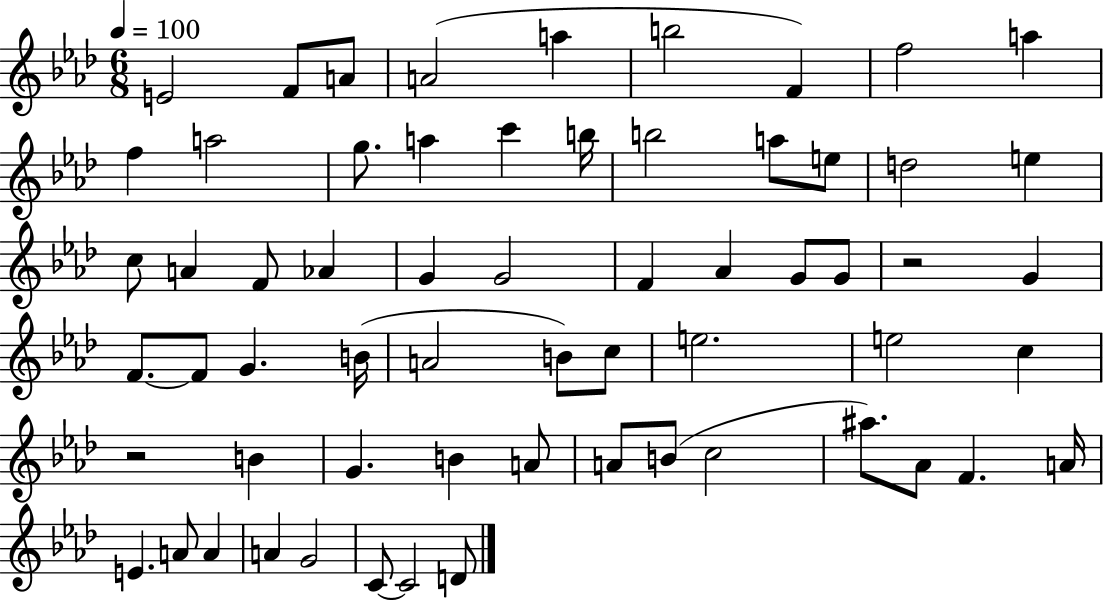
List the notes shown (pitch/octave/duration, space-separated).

E4/h F4/e A4/e A4/h A5/q B5/h F4/q F5/h A5/q F5/q A5/h G5/e. A5/q C6/q B5/s B5/h A5/e E5/e D5/h E5/q C5/e A4/q F4/e Ab4/q G4/q G4/h F4/q Ab4/q G4/e G4/e R/h G4/q F4/e. F4/e G4/q. B4/s A4/h B4/e C5/e E5/h. E5/h C5/q R/h B4/q G4/q. B4/q A4/e A4/e B4/e C5/h A#5/e. Ab4/e F4/q. A4/s E4/q. A4/e A4/q A4/q G4/h C4/e C4/h D4/e